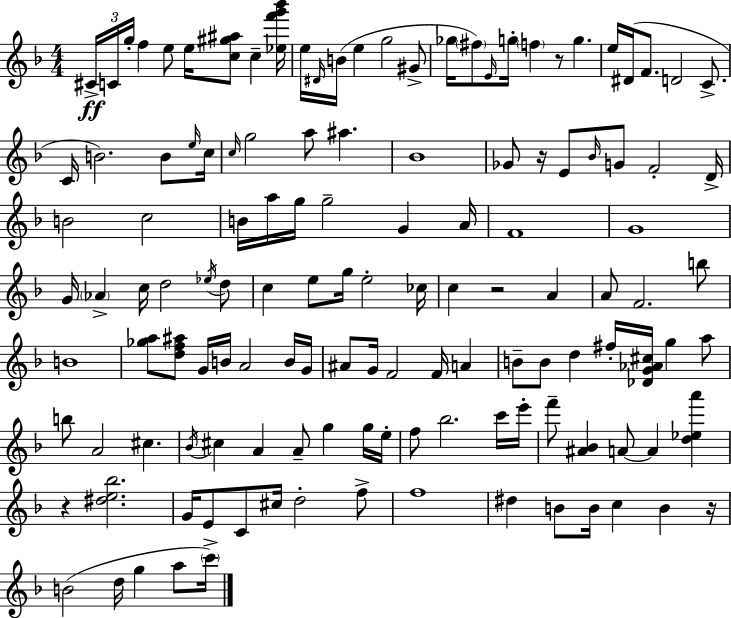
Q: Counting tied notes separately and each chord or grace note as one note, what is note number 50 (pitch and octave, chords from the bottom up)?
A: A4